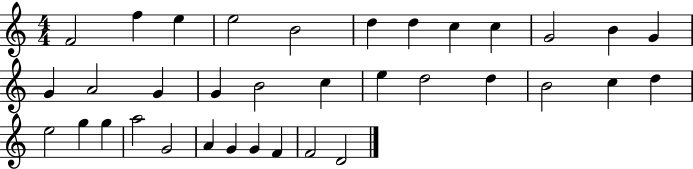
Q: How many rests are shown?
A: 0